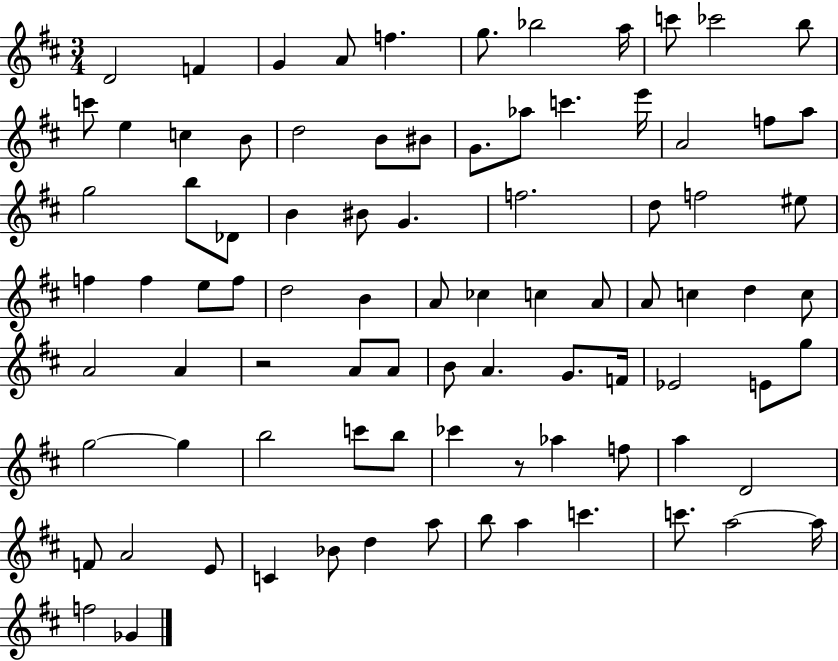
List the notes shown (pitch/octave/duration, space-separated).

D4/h F4/q G4/q A4/e F5/q. G5/e. Bb5/h A5/s C6/e Cb6/h B5/e C6/e E5/q C5/q B4/e D5/h B4/e B#4/e G4/e. Ab5/e C6/q. E6/s A4/h F5/e A5/e G5/h B5/e Db4/e B4/q B#4/e G4/q. F5/h. D5/e F5/h E#5/e F5/q F5/q E5/e F5/e D5/h B4/q A4/e Cb5/q C5/q A4/e A4/e C5/q D5/q C5/e A4/h A4/q R/h A4/e A4/e B4/e A4/q. G4/e. F4/s Eb4/h E4/e G5/e G5/h G5/q B5/h C6/e B5/e Cb6/q R/e Ab5/q F5/e A5/q D4/h F4/e A4/h E4/e C4/q Bb4/e D5/q A5/e B5/e A5/q C6/q. C6/e. A5/h A5/s F5/h Gb4/q